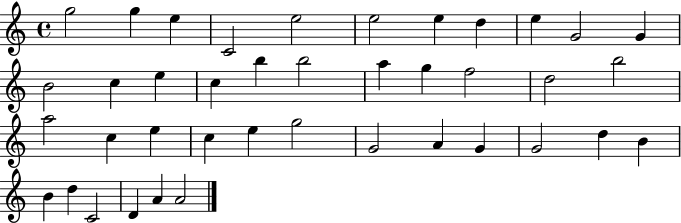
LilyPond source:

{
  \clef treble
  \time 4/4
  \defaultTimeSignature
  \key c \major
  g''2 g''4 e''4 | c'2 e''2 | e''2 e''4 d''4 | e''4 g'2 g'4 | \break b'2 c''4 e''4 | c''4 b''4 b''2 | a''4 g''4 f''2 | d''2 b''2 | \break a''2 c''4 e''4 | c''4 e''4 g''2 | g'2 a'4 g'4 | g'2 d''4 b'4 | \break b'4 d''4 c'2 | d'4 a'4 a'2 | \bar "|."
}